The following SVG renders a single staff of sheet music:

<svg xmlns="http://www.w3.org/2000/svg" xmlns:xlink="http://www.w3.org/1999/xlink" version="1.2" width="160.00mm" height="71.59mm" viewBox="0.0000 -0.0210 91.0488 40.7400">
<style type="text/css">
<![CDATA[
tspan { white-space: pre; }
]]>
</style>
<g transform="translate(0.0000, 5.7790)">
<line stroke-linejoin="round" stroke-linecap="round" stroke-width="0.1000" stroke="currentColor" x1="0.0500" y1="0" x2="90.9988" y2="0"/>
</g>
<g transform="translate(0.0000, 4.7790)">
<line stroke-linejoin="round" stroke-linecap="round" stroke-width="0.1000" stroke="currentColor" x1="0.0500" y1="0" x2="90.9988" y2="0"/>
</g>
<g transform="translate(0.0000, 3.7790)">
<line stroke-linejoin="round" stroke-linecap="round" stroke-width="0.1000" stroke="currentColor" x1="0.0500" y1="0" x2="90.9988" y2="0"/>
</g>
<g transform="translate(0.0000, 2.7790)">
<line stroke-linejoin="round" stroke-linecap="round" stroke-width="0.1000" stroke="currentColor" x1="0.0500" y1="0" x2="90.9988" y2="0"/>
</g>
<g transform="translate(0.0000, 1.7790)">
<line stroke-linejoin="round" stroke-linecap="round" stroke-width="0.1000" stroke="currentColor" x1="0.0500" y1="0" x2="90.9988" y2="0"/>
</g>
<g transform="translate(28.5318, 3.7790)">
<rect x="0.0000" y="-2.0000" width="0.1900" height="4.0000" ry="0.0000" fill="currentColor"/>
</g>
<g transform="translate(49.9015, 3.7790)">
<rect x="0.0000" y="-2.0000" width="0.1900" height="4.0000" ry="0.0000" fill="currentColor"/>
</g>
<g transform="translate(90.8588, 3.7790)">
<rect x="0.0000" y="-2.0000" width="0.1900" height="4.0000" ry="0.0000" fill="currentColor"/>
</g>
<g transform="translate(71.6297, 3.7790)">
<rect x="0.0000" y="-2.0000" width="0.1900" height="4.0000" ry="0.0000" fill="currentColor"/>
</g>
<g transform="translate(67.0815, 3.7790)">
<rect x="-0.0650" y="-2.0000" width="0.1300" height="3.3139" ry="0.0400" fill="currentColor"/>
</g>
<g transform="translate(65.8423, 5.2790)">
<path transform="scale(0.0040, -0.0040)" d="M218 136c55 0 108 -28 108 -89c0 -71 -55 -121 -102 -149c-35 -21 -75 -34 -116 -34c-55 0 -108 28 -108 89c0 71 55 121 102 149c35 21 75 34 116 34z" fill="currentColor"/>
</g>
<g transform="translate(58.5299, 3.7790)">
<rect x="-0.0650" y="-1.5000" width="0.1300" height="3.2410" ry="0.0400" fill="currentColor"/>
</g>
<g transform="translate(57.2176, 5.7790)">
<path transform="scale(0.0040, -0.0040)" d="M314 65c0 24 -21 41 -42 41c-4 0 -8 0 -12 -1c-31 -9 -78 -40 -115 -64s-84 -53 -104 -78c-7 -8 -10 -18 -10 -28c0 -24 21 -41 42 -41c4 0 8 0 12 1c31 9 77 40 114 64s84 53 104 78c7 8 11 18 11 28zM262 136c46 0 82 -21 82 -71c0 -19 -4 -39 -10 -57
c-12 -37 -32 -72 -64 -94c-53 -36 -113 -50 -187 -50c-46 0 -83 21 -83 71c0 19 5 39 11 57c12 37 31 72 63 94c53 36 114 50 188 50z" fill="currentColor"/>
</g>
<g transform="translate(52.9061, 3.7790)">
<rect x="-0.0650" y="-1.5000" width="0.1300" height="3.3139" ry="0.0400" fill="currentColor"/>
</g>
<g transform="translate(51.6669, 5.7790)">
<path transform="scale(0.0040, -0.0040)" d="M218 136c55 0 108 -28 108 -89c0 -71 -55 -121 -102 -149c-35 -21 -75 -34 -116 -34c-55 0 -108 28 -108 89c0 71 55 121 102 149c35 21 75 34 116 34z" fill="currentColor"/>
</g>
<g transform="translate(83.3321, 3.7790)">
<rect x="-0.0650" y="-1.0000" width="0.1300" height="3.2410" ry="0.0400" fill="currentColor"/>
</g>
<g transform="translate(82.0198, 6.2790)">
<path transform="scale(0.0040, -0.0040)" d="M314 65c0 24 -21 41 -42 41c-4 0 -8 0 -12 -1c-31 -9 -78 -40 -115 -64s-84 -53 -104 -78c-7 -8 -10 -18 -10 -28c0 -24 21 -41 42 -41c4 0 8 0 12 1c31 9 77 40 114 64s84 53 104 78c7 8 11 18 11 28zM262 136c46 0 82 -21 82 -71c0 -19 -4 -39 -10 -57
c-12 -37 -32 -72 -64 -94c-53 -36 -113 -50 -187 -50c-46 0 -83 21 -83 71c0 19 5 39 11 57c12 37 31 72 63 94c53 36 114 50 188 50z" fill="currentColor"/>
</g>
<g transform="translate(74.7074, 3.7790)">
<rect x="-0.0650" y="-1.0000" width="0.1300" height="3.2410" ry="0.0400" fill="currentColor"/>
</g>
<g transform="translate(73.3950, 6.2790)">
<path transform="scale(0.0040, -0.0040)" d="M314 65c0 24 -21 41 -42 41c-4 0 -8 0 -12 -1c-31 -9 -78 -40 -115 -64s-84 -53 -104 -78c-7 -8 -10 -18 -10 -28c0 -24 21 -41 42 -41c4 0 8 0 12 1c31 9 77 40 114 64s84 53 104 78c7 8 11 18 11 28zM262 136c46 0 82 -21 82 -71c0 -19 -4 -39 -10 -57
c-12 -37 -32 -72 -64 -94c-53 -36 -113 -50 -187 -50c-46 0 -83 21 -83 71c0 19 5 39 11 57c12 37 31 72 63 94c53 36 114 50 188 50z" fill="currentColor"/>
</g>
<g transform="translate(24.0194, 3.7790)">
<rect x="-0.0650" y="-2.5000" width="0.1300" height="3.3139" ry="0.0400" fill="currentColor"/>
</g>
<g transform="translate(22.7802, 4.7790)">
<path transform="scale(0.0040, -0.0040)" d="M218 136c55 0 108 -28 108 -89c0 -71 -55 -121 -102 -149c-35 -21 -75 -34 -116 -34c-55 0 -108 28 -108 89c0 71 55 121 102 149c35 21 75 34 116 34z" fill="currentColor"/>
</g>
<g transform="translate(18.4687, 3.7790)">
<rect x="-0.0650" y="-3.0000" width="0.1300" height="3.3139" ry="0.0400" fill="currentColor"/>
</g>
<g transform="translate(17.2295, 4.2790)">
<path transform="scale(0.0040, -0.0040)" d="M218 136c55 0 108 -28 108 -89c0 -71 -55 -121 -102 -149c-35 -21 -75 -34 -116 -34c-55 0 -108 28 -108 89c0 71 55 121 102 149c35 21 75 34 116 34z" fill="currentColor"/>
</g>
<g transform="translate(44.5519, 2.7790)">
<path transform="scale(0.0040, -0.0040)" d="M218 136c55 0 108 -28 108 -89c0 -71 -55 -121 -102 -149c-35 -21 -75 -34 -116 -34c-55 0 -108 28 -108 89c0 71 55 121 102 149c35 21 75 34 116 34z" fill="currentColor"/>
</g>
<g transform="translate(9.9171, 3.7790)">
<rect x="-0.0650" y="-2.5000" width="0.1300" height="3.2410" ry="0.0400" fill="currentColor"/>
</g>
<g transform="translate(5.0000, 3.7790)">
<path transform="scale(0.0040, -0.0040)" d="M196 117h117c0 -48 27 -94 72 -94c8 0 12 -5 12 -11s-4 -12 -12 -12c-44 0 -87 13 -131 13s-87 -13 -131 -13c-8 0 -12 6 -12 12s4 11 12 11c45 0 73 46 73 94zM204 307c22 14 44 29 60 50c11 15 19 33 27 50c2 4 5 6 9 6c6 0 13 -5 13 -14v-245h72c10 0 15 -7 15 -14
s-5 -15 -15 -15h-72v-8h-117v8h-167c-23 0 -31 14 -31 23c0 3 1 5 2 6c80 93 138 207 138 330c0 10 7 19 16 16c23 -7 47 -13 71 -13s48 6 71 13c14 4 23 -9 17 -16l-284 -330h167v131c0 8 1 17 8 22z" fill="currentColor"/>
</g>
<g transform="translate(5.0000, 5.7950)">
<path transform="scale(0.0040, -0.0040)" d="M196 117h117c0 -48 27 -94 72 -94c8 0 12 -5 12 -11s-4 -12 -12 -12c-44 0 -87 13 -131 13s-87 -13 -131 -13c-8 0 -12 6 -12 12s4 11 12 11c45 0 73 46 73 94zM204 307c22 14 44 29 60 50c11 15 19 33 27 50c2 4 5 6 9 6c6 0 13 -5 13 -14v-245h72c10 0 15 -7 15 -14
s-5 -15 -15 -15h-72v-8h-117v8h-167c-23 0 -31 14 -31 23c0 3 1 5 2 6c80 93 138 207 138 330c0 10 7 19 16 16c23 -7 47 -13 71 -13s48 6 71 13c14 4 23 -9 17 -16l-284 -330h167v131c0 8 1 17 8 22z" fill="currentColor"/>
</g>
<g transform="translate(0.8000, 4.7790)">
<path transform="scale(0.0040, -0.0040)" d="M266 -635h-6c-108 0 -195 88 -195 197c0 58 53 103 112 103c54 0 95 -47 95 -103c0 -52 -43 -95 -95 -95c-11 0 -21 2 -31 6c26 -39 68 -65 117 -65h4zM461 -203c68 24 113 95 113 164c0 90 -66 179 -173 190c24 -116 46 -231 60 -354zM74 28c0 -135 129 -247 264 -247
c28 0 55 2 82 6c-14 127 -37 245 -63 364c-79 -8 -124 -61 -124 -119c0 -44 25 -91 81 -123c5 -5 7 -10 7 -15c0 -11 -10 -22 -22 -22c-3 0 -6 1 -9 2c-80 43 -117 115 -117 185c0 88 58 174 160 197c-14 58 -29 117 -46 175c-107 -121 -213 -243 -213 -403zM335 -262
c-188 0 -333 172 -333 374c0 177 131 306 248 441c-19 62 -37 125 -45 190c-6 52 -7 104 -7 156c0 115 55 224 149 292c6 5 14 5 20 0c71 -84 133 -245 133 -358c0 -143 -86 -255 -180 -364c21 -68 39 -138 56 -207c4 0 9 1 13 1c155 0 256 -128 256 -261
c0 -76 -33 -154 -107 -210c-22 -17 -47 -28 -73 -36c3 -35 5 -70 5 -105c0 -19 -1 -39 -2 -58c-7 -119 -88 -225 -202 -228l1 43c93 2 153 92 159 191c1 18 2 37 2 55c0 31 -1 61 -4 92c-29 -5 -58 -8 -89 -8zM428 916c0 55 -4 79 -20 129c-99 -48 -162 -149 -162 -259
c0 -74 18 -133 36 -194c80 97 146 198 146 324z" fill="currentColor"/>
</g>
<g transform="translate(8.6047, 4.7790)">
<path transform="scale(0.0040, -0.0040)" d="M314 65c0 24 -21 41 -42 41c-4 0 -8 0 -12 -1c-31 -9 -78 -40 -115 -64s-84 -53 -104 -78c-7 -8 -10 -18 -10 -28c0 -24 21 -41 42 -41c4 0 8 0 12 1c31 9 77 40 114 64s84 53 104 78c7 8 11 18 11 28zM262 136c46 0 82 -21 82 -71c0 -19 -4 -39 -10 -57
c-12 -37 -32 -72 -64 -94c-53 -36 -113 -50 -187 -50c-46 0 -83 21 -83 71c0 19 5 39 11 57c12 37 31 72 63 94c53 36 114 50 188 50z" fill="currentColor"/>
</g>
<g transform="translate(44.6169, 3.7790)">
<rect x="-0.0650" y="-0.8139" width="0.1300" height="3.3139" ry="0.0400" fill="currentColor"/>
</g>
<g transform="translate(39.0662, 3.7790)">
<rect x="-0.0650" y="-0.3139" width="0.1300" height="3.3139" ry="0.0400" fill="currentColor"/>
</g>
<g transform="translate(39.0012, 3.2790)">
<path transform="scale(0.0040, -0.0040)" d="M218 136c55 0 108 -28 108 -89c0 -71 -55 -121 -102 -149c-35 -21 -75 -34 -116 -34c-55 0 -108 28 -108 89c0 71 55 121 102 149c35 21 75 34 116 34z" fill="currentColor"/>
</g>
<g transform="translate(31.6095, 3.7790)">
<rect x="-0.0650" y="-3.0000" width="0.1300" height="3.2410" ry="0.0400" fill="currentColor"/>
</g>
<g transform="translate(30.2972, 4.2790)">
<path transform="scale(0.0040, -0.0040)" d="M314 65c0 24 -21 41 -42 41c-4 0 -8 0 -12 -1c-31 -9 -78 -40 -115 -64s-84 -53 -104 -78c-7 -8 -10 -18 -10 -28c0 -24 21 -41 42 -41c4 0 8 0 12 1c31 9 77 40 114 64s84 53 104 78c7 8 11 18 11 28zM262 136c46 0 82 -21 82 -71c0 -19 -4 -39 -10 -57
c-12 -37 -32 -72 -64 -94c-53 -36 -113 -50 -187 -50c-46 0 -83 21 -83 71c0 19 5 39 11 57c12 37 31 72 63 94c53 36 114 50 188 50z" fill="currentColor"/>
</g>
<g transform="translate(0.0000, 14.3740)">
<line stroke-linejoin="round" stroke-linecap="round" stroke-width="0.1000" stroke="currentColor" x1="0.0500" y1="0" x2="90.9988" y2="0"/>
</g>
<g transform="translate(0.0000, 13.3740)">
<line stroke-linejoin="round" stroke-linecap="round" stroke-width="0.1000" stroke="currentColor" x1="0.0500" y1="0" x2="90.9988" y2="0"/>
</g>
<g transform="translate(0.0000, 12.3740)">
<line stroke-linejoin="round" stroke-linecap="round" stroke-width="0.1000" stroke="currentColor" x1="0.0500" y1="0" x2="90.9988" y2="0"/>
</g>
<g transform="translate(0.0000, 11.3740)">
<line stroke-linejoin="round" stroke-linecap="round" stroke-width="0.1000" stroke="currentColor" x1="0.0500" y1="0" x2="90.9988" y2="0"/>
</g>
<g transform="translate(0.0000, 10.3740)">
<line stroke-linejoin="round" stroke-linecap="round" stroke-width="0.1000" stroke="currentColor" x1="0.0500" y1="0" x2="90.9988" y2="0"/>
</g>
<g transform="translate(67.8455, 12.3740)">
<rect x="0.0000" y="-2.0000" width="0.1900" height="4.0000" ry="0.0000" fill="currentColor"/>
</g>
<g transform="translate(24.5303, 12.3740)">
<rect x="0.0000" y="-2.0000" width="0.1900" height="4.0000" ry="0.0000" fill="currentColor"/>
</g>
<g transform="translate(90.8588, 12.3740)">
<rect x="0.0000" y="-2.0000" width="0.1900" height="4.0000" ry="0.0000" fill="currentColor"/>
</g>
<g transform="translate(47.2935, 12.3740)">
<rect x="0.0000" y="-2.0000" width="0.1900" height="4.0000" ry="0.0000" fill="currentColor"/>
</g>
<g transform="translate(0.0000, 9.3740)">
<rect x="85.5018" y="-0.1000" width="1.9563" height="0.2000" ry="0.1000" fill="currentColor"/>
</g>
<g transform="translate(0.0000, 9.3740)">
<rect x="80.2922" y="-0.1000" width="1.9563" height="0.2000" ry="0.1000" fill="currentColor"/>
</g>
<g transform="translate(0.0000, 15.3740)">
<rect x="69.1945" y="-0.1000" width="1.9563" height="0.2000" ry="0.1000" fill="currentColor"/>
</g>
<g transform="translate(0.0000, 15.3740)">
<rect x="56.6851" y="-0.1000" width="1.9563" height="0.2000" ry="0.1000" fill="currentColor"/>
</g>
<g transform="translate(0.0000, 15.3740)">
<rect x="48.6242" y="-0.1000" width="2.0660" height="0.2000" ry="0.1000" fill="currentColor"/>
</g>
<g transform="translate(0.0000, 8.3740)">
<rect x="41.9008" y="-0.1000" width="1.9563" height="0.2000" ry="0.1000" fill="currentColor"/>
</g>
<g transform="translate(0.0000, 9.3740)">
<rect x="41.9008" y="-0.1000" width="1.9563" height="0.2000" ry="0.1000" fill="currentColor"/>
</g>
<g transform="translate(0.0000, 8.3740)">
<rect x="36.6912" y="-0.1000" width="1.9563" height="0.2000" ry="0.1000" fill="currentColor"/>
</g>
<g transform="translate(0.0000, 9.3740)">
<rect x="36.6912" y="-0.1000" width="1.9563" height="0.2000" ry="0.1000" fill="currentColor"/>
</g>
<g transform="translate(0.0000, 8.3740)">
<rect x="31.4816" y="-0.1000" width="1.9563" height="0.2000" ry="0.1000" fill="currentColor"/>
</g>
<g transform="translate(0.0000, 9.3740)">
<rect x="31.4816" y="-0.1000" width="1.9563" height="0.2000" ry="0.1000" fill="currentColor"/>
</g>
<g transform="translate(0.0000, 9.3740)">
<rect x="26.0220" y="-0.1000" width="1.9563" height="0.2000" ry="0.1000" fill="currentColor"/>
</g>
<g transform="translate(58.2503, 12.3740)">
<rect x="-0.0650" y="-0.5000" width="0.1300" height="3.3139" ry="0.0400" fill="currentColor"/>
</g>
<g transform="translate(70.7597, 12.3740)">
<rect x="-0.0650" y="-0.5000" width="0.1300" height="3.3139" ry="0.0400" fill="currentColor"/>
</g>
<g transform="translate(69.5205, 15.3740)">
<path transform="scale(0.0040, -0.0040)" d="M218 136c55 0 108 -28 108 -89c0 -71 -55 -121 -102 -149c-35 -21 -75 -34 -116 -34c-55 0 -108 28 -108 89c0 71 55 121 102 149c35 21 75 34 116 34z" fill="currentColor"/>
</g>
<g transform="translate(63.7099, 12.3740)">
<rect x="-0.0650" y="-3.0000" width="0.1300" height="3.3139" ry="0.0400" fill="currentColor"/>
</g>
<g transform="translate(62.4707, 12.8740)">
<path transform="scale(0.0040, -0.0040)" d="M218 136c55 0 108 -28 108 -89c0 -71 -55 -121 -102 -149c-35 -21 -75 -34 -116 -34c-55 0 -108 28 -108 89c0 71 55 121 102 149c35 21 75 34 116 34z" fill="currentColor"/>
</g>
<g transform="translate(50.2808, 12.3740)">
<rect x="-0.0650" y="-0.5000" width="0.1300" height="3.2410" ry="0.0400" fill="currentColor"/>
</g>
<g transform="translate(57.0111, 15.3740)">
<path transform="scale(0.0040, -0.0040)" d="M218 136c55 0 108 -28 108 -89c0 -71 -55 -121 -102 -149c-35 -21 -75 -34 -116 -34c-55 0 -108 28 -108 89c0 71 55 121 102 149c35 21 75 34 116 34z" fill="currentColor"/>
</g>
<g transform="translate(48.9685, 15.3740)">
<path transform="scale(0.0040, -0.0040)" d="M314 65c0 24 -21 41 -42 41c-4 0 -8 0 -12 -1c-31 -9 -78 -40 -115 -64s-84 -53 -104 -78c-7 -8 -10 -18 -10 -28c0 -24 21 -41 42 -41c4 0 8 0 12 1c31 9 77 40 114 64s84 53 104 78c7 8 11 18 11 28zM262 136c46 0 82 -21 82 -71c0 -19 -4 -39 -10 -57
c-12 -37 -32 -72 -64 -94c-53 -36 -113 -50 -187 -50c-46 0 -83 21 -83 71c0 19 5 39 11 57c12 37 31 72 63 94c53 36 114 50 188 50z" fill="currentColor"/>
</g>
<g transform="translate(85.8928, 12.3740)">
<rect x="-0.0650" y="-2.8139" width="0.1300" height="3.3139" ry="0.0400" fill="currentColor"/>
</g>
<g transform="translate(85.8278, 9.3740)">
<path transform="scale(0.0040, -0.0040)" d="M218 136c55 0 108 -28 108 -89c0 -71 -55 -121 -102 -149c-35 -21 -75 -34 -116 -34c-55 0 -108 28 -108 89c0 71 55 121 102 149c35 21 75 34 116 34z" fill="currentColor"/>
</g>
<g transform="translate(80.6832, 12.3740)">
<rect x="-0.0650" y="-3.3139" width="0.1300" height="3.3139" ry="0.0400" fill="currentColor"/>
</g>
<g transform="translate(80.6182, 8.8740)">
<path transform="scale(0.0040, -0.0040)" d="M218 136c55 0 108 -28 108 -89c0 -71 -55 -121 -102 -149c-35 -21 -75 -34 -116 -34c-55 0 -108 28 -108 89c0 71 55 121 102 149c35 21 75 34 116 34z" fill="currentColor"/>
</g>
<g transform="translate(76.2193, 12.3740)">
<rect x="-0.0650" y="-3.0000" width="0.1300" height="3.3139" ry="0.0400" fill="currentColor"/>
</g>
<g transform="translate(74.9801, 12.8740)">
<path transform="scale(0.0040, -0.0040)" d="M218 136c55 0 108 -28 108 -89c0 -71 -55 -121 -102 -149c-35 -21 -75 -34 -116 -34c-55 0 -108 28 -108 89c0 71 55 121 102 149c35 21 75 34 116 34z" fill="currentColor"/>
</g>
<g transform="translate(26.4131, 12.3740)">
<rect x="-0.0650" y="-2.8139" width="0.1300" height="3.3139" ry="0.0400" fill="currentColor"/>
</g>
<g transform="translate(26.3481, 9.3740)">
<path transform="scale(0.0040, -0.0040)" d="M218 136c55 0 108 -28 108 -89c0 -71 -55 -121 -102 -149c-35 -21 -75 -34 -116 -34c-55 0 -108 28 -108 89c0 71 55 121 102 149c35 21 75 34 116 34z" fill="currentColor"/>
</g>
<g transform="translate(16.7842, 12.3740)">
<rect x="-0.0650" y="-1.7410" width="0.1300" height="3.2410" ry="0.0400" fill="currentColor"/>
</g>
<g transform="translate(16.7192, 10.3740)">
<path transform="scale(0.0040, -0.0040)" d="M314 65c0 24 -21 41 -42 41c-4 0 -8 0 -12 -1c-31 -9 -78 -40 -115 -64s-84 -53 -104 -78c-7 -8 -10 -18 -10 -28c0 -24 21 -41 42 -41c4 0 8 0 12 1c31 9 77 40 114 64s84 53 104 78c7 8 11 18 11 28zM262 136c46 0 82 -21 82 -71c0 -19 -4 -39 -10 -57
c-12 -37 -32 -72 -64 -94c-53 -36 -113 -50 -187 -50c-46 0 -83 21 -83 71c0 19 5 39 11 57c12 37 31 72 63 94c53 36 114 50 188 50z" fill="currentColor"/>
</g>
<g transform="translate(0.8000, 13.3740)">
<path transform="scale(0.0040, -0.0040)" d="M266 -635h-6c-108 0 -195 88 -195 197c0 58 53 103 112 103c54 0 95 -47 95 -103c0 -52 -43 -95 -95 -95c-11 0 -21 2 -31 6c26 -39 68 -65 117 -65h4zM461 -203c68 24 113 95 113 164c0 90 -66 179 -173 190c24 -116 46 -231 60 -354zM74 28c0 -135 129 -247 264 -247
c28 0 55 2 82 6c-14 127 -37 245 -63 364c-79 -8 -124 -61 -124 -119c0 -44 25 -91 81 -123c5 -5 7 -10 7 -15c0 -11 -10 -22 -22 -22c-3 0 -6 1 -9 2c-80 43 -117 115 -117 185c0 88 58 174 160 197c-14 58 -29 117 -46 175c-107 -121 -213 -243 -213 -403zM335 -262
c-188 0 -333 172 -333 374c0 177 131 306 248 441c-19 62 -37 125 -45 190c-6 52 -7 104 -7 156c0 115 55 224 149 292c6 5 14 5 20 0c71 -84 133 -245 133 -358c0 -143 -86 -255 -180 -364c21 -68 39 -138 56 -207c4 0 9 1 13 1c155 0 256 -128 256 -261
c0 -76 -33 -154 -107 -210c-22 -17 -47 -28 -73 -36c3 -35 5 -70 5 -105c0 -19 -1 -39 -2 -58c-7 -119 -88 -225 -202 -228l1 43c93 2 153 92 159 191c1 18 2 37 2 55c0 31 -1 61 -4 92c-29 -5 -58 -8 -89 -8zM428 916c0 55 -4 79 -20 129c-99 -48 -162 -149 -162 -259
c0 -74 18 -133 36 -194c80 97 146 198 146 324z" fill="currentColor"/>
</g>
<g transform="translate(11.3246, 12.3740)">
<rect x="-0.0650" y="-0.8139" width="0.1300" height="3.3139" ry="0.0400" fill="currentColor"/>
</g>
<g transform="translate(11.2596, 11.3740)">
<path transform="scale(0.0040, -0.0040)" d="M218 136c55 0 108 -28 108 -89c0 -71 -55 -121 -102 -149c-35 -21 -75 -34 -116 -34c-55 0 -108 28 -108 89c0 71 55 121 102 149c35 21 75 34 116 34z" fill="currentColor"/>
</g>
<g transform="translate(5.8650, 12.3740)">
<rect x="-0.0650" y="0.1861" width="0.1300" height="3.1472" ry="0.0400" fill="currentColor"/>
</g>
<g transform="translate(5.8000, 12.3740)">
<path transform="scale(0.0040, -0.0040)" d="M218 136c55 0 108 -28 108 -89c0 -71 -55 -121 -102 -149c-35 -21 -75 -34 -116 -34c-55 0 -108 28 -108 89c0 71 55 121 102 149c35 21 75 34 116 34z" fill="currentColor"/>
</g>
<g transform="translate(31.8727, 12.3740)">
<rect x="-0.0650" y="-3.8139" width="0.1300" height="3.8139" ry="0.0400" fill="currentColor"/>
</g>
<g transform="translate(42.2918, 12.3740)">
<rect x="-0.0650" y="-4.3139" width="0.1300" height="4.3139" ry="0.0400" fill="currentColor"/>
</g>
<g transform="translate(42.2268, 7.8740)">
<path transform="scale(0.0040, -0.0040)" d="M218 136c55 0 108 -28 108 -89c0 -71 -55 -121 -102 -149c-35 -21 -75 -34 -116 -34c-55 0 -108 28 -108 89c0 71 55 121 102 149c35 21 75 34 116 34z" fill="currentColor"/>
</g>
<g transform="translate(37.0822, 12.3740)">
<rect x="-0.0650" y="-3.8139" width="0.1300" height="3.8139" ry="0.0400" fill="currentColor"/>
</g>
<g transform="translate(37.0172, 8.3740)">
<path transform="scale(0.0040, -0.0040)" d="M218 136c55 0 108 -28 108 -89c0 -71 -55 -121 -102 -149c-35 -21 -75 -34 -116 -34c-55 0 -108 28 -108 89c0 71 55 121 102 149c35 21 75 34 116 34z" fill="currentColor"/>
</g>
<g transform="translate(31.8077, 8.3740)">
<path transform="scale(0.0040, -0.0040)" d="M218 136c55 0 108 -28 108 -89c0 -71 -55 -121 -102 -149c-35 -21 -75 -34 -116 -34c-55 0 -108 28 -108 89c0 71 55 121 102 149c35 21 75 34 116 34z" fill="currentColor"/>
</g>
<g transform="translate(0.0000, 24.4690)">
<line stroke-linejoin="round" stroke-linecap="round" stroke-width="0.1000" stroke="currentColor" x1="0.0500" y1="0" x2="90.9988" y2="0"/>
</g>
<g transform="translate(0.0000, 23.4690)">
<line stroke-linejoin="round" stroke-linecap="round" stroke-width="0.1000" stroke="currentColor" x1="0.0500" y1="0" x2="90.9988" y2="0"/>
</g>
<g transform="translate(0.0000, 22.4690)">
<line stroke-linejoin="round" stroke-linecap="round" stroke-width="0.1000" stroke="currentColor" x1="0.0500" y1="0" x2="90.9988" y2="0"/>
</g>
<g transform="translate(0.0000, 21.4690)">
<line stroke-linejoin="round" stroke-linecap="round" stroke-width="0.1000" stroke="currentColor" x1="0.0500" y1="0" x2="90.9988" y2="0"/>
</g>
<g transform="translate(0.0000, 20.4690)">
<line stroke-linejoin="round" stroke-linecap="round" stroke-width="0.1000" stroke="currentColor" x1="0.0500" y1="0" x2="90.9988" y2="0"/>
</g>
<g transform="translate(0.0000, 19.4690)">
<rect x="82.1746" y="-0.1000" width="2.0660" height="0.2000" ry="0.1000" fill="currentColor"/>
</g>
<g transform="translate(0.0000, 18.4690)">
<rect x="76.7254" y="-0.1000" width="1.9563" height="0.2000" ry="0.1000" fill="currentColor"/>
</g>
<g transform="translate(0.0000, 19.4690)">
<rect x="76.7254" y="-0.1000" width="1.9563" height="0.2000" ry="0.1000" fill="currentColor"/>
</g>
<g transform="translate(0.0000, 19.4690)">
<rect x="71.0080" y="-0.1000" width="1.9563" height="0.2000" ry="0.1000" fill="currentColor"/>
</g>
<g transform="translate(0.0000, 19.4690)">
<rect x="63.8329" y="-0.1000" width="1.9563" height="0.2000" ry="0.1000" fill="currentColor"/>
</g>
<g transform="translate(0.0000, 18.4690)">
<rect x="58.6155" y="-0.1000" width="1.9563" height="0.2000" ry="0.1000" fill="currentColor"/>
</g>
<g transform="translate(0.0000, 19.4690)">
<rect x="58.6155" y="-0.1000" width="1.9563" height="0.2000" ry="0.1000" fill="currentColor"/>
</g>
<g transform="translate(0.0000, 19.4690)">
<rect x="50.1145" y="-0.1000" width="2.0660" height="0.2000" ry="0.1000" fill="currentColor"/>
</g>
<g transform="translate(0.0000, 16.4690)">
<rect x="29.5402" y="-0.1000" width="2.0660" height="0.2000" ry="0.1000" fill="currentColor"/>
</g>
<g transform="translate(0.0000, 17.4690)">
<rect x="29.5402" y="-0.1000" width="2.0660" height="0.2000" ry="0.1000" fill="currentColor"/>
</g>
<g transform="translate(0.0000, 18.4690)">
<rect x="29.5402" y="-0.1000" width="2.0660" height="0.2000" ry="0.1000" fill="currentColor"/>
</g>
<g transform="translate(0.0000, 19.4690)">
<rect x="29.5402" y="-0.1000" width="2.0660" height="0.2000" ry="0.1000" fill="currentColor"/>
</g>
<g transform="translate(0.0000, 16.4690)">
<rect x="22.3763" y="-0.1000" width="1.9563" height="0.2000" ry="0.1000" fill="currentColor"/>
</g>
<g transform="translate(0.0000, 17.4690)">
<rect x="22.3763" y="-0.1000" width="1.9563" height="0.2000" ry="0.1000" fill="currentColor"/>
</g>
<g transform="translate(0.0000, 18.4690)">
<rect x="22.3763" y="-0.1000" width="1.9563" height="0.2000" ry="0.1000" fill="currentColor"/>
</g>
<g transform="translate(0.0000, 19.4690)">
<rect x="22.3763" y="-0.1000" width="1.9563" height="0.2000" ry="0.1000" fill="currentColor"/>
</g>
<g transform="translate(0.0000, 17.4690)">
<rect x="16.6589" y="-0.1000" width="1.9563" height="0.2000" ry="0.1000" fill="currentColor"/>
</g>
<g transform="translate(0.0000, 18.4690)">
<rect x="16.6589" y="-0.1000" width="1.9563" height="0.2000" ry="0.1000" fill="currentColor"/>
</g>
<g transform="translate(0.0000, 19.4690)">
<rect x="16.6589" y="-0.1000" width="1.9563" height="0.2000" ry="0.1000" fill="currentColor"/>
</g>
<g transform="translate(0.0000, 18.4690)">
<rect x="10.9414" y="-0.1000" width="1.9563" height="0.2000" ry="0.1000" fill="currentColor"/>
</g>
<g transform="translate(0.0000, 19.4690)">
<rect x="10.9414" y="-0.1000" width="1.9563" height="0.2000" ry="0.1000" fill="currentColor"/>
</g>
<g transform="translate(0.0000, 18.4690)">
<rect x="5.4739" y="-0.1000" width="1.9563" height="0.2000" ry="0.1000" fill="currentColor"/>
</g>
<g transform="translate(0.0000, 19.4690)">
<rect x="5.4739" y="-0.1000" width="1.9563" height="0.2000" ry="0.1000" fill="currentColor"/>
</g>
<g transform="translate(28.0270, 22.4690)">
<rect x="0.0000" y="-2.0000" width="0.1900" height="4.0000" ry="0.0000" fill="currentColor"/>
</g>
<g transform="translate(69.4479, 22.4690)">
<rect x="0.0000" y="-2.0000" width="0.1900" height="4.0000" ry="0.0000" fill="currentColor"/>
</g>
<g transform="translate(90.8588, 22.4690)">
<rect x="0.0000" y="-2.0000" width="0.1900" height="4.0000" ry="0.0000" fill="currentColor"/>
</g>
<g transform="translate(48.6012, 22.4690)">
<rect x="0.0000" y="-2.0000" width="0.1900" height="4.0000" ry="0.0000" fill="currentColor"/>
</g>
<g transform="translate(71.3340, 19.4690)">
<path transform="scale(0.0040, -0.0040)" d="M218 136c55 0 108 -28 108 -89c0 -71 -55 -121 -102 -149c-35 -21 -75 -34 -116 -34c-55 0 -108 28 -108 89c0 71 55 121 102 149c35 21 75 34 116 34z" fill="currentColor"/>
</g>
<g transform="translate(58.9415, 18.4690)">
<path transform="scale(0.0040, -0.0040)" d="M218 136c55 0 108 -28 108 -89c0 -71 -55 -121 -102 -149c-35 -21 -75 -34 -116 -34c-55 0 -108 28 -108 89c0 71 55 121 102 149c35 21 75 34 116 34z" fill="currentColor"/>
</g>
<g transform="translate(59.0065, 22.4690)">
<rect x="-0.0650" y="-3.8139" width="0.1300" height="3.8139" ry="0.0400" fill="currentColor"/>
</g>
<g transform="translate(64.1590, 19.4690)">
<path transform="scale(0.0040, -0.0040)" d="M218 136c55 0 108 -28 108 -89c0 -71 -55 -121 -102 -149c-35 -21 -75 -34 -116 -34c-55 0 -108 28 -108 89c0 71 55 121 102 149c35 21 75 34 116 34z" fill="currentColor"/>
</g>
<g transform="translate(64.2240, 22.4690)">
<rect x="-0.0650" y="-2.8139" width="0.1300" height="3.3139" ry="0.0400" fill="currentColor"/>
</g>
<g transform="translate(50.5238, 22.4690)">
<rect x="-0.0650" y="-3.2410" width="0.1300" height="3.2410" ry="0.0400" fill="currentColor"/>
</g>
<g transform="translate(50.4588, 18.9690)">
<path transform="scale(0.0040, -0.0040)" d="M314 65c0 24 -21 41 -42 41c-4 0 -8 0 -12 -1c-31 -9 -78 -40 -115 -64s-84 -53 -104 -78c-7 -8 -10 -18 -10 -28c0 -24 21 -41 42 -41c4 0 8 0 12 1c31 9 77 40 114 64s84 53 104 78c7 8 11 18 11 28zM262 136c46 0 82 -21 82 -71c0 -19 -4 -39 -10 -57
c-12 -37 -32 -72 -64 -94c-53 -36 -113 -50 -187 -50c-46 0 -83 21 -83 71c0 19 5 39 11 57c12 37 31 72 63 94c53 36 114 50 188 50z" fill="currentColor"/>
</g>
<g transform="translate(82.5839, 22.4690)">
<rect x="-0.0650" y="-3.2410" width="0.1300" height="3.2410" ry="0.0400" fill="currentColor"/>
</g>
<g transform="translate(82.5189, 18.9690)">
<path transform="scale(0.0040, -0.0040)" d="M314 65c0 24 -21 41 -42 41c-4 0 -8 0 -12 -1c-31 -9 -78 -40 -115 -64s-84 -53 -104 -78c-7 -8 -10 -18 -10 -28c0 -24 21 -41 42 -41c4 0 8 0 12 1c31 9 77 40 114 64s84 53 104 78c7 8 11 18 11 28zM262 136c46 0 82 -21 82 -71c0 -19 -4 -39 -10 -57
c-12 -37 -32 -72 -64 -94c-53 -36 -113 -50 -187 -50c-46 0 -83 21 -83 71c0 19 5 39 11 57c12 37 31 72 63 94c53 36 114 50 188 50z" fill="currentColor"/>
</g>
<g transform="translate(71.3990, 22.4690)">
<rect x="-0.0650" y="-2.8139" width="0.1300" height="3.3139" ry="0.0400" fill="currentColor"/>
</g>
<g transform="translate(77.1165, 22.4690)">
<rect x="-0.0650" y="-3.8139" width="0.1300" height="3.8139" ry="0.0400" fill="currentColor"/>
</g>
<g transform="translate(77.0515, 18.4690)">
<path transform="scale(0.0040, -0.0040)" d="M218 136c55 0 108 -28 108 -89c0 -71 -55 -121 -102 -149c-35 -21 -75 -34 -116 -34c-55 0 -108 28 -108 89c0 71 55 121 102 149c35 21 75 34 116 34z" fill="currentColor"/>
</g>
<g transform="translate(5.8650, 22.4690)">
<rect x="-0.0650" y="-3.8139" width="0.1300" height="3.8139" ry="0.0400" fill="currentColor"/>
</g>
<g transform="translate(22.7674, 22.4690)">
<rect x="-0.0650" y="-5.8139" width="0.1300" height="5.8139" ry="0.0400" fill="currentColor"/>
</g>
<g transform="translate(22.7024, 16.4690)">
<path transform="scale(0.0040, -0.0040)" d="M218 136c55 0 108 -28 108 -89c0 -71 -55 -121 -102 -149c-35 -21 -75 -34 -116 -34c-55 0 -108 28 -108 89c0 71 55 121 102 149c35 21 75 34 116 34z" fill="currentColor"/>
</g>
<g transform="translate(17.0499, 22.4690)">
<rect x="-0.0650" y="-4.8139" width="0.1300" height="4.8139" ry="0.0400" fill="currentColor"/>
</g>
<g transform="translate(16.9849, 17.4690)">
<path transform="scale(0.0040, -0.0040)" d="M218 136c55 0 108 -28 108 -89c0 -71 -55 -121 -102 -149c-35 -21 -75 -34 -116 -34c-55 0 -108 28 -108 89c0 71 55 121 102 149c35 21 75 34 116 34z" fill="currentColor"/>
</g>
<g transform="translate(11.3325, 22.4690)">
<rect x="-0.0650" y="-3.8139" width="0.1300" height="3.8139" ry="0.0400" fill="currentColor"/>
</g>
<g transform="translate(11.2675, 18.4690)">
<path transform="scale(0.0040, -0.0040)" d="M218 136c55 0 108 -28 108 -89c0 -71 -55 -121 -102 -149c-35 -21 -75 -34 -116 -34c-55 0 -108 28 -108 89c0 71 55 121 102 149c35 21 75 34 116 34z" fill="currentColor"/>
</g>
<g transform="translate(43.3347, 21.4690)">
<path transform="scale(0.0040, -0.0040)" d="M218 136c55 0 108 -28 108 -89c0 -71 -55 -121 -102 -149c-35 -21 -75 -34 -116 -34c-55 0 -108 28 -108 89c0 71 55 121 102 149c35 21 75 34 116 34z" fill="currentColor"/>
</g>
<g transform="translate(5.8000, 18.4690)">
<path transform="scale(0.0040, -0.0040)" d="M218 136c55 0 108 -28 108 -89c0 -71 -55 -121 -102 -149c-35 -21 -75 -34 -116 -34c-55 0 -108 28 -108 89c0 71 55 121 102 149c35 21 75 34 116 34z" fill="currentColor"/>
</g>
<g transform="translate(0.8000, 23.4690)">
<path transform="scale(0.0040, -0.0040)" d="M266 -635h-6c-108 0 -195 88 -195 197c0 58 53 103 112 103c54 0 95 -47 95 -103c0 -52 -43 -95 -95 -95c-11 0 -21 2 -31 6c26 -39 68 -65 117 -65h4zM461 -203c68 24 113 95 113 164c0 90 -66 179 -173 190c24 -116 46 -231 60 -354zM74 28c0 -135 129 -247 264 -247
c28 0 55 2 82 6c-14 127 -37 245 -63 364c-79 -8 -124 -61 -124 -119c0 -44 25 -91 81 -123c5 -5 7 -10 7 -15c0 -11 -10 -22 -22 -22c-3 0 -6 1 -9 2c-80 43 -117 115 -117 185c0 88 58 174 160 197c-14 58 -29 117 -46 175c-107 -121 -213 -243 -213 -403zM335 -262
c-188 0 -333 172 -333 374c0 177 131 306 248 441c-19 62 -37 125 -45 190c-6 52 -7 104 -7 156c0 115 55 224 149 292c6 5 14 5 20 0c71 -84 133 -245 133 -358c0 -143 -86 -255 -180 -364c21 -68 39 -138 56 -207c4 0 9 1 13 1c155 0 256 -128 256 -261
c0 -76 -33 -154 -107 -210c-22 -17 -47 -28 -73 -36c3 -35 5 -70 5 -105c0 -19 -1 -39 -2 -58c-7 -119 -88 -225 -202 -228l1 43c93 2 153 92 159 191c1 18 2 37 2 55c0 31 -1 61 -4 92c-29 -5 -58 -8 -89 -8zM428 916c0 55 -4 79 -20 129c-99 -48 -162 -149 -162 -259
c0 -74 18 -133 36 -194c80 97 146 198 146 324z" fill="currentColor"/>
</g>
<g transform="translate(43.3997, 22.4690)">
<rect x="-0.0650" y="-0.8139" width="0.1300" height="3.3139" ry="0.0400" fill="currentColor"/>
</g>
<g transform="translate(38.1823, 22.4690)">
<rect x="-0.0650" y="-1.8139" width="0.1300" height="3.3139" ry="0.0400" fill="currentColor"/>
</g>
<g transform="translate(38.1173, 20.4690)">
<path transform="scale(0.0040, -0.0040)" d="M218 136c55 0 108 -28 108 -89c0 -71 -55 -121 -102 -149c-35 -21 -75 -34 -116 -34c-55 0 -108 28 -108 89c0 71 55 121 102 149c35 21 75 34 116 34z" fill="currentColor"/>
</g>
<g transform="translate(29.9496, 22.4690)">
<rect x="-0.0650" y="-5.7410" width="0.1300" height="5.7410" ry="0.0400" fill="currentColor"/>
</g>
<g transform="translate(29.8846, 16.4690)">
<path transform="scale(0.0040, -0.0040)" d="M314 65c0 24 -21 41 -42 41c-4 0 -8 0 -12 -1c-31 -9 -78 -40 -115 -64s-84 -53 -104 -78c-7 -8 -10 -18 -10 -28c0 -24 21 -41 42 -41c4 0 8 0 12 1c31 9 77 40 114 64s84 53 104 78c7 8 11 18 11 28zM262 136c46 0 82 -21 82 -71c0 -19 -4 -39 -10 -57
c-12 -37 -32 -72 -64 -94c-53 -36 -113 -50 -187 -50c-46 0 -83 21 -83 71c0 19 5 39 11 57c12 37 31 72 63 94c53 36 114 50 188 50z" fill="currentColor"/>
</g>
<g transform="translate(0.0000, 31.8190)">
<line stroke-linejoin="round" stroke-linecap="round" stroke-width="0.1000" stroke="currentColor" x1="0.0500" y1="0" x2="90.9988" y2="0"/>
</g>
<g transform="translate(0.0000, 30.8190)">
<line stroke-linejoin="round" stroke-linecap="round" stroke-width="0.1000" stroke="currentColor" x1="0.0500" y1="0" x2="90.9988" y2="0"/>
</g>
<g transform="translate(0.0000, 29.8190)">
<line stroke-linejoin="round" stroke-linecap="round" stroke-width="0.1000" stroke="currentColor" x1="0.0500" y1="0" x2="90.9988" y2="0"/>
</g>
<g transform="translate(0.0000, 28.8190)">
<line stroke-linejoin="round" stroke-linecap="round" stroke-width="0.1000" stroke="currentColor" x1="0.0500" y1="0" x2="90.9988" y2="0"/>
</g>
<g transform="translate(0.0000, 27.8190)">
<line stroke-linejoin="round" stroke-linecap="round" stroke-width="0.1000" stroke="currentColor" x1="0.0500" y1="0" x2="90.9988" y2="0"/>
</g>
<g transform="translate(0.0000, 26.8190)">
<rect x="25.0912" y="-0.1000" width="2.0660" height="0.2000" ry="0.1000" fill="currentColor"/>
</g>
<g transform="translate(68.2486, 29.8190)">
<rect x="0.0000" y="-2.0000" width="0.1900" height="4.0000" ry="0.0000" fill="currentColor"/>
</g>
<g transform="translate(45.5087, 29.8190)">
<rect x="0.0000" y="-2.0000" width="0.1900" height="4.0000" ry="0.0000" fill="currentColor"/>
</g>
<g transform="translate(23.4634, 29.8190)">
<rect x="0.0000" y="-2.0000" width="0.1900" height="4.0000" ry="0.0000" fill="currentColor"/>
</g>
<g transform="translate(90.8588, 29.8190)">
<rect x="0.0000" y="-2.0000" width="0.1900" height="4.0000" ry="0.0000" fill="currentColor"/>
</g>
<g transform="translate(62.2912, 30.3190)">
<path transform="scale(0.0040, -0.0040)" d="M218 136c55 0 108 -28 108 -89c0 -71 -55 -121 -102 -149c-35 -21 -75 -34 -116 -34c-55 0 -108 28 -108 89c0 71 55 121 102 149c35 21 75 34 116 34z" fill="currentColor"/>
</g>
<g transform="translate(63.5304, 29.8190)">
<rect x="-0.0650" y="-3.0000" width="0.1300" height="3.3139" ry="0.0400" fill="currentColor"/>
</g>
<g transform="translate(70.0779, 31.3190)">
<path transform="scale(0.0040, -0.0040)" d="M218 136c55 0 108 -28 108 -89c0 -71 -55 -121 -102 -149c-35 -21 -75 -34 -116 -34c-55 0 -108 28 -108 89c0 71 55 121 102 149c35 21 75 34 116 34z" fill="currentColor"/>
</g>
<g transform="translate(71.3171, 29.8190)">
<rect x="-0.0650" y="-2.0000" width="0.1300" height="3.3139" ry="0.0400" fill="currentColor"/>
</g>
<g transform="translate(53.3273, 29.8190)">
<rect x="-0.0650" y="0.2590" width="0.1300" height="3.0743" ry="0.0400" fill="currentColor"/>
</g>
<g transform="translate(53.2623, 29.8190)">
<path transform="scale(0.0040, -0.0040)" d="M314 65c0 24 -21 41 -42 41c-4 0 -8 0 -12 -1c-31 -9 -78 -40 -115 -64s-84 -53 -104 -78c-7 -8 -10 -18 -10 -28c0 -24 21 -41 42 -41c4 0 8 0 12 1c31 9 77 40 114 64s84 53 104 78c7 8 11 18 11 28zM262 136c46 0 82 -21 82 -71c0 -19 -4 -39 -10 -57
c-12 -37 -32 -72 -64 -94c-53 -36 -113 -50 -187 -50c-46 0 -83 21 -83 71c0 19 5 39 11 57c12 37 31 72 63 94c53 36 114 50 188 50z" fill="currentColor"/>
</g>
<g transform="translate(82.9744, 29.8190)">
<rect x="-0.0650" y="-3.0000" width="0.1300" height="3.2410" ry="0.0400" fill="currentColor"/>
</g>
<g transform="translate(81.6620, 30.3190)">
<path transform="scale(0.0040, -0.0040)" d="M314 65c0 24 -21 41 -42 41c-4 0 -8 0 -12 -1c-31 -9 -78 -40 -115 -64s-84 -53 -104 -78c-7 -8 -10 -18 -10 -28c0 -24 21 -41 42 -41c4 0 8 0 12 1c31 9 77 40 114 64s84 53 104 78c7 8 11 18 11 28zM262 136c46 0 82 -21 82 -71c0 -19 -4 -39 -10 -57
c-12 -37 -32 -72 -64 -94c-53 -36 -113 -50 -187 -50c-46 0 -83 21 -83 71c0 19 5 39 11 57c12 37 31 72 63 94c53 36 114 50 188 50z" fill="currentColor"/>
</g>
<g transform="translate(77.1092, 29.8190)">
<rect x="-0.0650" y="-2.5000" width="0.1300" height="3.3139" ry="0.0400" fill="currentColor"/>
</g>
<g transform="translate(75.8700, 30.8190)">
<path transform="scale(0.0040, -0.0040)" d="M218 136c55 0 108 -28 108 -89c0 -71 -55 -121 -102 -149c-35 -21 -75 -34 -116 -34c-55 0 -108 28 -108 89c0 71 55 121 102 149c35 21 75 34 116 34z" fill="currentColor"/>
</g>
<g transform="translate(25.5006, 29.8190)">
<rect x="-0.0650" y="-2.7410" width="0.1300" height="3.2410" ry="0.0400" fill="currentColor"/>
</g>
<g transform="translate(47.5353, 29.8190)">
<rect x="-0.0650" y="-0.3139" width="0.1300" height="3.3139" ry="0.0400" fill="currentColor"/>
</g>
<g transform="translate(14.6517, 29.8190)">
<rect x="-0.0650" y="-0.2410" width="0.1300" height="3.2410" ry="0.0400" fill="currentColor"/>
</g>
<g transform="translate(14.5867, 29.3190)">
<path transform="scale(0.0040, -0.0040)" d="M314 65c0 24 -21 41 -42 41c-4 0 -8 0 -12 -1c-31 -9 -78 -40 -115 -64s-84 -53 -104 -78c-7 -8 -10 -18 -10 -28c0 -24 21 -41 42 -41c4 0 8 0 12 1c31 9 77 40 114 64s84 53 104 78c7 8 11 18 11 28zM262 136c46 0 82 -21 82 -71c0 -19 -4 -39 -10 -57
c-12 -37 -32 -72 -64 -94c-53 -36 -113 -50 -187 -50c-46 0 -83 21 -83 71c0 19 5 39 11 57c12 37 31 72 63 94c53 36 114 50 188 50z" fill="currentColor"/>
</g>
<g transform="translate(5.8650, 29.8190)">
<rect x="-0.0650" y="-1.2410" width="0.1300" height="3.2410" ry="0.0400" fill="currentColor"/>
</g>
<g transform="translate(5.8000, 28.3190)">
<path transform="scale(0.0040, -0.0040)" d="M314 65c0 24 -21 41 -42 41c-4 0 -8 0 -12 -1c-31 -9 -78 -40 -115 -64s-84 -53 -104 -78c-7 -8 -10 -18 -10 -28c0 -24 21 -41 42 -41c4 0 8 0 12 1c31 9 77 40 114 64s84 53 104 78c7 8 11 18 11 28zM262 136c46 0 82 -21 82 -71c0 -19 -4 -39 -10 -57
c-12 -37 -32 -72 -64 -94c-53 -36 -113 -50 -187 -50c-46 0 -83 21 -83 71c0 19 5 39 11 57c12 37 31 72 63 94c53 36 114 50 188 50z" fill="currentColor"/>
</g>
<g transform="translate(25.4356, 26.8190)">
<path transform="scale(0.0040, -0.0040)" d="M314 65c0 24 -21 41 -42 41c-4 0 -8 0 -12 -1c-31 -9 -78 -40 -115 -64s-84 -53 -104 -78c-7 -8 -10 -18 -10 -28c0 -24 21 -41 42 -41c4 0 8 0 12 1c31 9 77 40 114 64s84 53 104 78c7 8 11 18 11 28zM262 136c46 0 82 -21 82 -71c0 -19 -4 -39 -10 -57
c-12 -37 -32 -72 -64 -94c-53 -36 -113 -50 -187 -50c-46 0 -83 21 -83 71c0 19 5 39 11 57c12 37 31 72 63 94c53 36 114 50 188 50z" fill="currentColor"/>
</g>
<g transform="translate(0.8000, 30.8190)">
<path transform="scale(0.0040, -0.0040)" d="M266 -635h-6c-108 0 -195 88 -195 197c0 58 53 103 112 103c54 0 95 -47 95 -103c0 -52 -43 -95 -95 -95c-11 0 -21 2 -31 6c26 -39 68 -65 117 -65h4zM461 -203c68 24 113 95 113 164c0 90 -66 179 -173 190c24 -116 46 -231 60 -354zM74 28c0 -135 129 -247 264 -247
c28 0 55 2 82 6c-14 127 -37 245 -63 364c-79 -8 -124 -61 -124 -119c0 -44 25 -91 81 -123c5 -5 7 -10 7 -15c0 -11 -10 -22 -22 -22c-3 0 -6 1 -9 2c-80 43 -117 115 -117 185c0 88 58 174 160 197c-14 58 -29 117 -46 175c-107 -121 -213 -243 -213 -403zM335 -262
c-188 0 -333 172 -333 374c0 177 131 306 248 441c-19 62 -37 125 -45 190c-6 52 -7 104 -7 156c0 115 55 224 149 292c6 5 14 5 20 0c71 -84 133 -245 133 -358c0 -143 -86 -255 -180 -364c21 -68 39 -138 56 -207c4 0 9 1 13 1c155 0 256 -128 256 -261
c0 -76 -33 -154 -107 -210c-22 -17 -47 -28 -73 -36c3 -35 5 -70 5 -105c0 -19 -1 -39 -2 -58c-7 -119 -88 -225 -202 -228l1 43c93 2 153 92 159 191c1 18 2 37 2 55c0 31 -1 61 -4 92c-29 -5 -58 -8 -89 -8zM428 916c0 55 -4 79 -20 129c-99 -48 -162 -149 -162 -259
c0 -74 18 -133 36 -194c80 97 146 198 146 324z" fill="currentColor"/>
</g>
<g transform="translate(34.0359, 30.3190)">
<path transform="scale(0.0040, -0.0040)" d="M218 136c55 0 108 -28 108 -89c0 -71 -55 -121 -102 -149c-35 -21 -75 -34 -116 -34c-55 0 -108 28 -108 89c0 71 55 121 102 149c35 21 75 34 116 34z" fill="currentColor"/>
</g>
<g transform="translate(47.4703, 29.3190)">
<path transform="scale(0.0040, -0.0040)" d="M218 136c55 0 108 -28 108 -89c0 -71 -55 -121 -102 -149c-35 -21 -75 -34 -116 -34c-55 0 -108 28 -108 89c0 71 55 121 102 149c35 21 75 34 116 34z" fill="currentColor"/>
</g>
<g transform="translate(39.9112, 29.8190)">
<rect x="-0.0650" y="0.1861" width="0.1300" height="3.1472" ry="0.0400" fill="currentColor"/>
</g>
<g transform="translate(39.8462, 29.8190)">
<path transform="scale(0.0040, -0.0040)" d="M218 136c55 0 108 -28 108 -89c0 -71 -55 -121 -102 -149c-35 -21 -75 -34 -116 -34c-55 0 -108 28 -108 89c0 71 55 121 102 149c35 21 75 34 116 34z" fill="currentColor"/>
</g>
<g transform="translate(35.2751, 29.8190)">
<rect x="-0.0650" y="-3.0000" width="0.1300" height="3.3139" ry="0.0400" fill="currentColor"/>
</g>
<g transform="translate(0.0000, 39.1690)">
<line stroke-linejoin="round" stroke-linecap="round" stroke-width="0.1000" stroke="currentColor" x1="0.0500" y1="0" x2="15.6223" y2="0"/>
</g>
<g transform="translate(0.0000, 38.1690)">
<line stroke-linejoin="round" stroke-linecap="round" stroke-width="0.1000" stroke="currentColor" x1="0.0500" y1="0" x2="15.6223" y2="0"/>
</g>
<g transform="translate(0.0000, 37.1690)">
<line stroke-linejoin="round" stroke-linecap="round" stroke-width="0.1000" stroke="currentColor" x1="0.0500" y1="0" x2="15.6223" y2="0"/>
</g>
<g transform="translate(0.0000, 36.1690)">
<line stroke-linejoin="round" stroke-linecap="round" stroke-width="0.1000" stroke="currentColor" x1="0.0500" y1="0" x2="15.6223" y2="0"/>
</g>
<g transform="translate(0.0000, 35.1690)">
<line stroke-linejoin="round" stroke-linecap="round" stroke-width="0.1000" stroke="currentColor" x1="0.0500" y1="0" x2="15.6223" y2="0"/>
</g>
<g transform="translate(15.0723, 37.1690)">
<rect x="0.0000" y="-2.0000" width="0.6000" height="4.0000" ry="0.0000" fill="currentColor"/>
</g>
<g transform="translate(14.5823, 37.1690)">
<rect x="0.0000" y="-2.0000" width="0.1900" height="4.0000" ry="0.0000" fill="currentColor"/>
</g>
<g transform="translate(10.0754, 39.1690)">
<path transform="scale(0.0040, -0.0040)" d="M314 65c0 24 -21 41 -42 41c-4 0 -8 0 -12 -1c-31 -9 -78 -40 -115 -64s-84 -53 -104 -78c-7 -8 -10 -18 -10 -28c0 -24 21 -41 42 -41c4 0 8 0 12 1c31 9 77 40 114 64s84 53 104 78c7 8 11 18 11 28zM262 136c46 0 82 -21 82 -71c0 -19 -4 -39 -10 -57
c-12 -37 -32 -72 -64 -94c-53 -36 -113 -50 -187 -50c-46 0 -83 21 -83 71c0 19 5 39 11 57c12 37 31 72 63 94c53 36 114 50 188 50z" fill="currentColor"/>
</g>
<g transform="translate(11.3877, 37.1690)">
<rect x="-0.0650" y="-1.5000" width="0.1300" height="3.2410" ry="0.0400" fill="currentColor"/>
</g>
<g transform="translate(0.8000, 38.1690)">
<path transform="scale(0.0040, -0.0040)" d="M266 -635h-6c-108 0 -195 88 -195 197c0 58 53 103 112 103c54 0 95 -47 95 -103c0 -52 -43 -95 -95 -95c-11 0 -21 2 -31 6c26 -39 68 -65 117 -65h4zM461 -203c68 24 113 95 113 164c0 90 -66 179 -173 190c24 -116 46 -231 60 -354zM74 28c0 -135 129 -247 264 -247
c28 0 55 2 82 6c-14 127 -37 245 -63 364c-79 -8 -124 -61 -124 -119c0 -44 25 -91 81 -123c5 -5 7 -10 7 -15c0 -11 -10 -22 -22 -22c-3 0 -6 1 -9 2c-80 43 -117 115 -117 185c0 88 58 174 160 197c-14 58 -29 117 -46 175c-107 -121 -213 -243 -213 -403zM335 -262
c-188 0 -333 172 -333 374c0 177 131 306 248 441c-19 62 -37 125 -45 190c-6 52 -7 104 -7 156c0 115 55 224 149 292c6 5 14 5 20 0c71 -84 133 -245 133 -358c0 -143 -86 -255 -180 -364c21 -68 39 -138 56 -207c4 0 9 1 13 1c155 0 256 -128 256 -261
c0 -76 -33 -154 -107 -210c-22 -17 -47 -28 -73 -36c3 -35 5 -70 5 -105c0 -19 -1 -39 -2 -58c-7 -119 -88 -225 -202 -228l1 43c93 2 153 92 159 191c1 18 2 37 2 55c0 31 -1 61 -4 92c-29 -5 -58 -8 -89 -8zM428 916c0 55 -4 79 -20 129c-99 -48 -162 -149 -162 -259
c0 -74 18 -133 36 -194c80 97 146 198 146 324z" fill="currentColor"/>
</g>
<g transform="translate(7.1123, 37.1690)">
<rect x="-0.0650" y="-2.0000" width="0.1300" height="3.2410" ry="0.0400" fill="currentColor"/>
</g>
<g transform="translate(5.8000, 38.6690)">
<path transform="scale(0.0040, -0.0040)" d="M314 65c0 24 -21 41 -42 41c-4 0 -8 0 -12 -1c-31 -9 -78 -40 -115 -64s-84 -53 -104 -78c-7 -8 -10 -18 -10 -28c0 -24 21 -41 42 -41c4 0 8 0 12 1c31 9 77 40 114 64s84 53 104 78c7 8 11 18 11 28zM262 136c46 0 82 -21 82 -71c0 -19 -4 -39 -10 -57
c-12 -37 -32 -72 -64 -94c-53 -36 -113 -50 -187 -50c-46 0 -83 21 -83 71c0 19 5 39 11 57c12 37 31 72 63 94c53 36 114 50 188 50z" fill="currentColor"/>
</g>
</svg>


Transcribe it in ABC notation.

X:1
T:
M:4/4
L:1/8
K:C
G4 A2 G2 | A4 c2 d2 | E2 E4 F2 | D4 D4 |
B2 d2 f4 | a2 c'2 c'2 d'2 | C4 C2 A2 | C2 A2 b2 a2 |
c'2 c'2 e'2 g'2 | g'4 f2 d2 | b4 c'2 a2 | a2 c'2 b4 |
e4 c4 | a4 A2 B2 | c2 B4 A2 | F2 G2 A4 |
F4 E4 |]